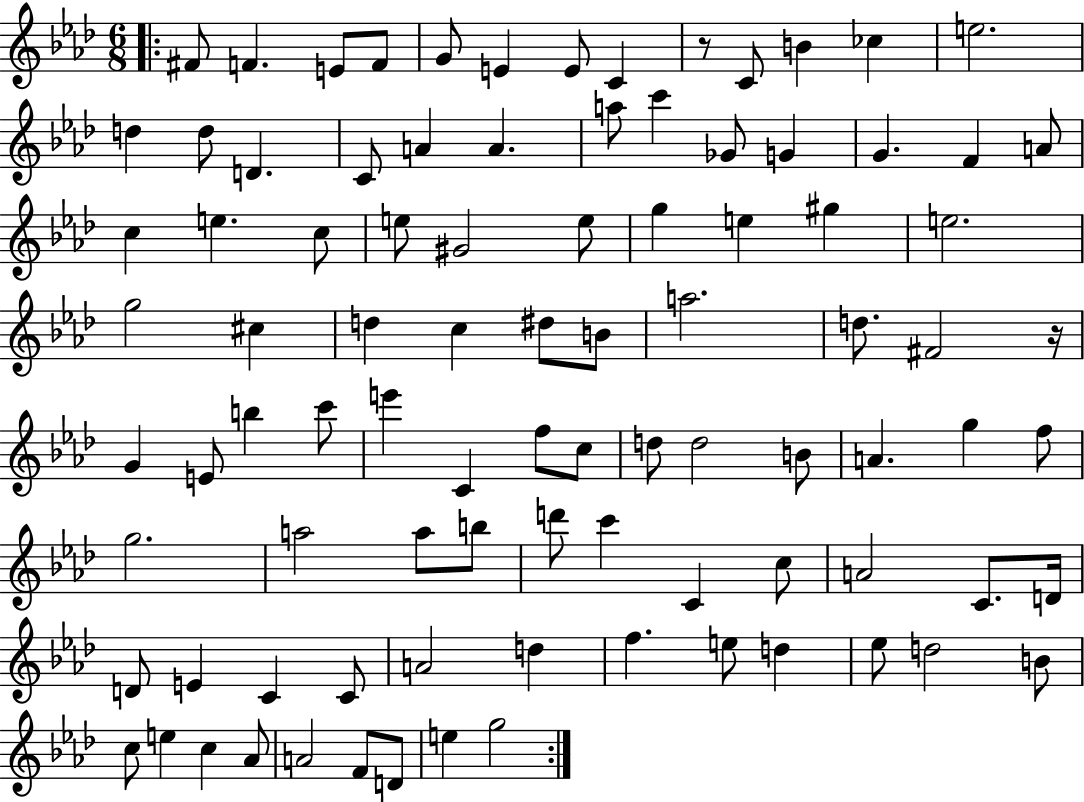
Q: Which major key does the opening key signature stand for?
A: Ab major